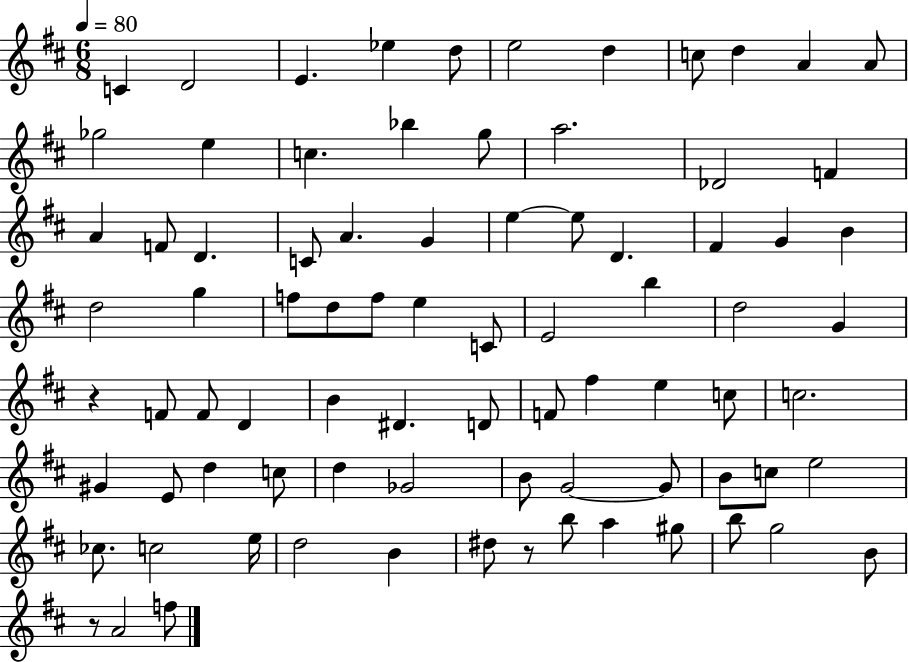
C4/q D4/h E4/q. Eb5/q D5/e E5/h D5/q C5/e D5/q A4/q A4/e Gb5/h E5/q C5/q. Bb5/q G5/e A5/h. Db4/h F4/q A4/q F4/e D4/q. C4/e A4/q. G4/q E5/q E5/e D4/q. F#4/q G4/q B4/q D5/h G5/q F5/e D5/e F5/e E5/q C4/e E4/h B5/q D5/h G4/q R/q F4/e F4/e D4/q B4/q D#4/q. D4/e F4/e F#5/q E5/q C5/e C5/h. G#4/q E4/e D5/q C5/e D5/q Gb4/h B4/e G4/h G4/e B4/e C5/e E5/h Cb5/e. C5/h E5/s D5/h B4/q D#5/e R/e B5/e A5/q G#5/e B5/e G5/h B4/e R/e A4/h F5/e